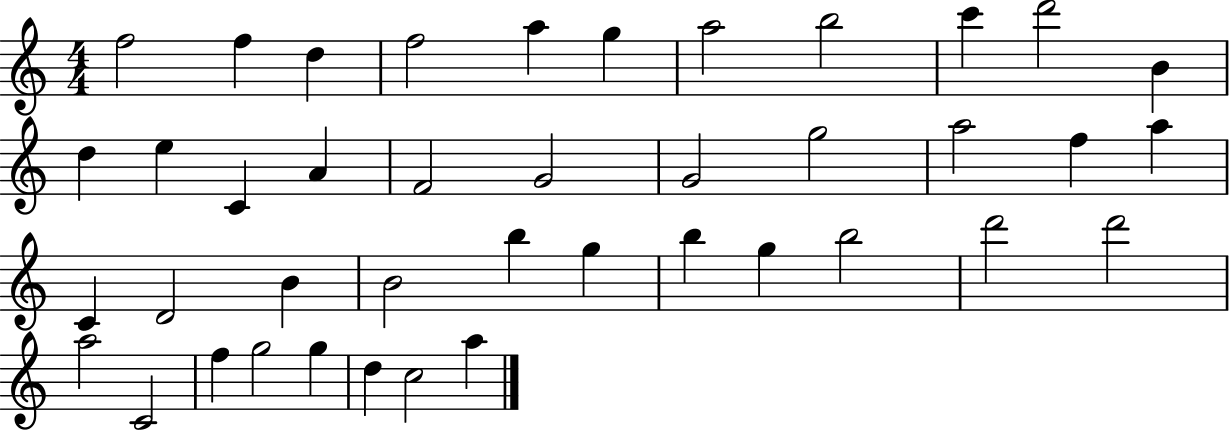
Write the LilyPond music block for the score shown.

{
  \clef treble
  \numericTimeSignature
  \time 4/4
  \key c \major
  f''2 f''4 d''4 | f''2 a''4 g''4 | a''2 b''2 | c'''4 d'''2 b'4 | \break d''4 e''4 c'4 a'4 | f'2 g'2 | g'2 g''2 | a''2 f''4 a''4 | \break c'4 d'2 b'4 | b'2 b''4 g''4 | b''4 g''4 b''2 | d'''2 d'''2 | \break a''2 c'2 | f''4 g''2 g''4 | d''4 c''2 a''4 | \bar "|."
}